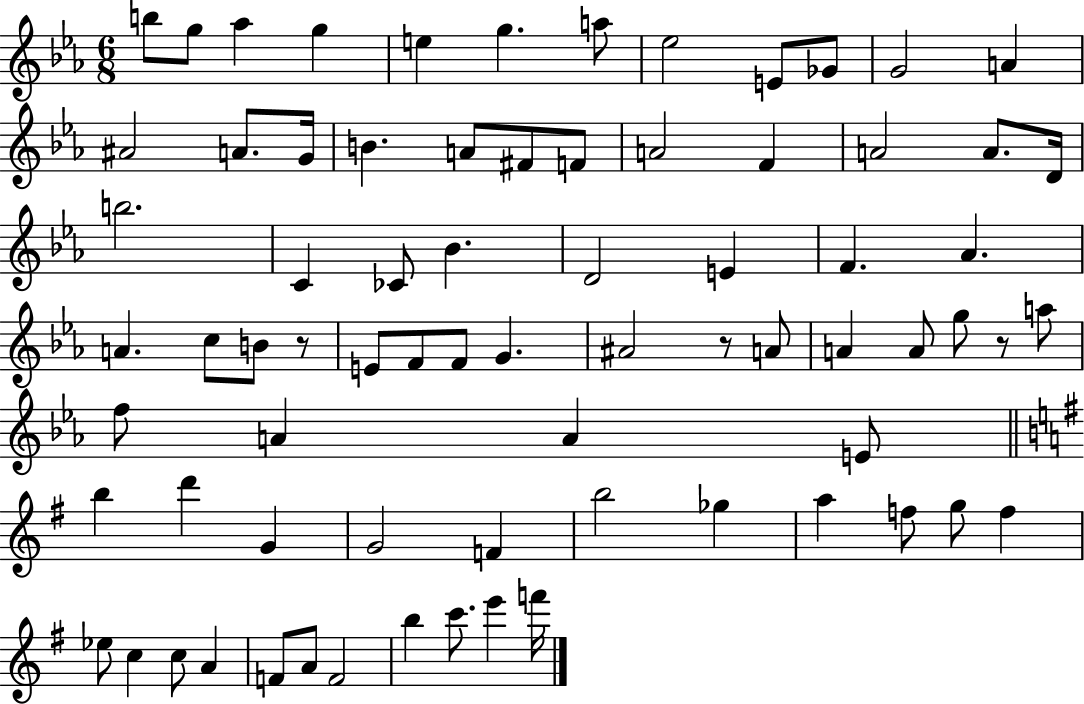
B5/e G5/e Ab5/q G5/q E5/q G5/q. A5/e Eb5/h E4/e Gb4/e G4/h A4/q A#4/h A4/e. G4/s B4/q. A4/e F#4/e F4/e A4/h F4/q A4/h A4/e. D4/s B5/h. C4/q Cb4/e Bb4/q. D4/h E4/q F4/q. Ab4/q. A4/q. C5/e B4/e R/e E4/e F4/e F4/e G4/q. A#4/h R/e A4/e A4/q A4/e G5/e R/e A5/e F5/e A4/q A4/q E4/e B5/q D6/q G4/q G4/h F4/q B5/h Gb5/q A5/q F5/e G5/e F5/q Eb5/e C5/q C5/e A4/q F4/e A4/e F4/h B5/q C6/e. E6/q F6/s